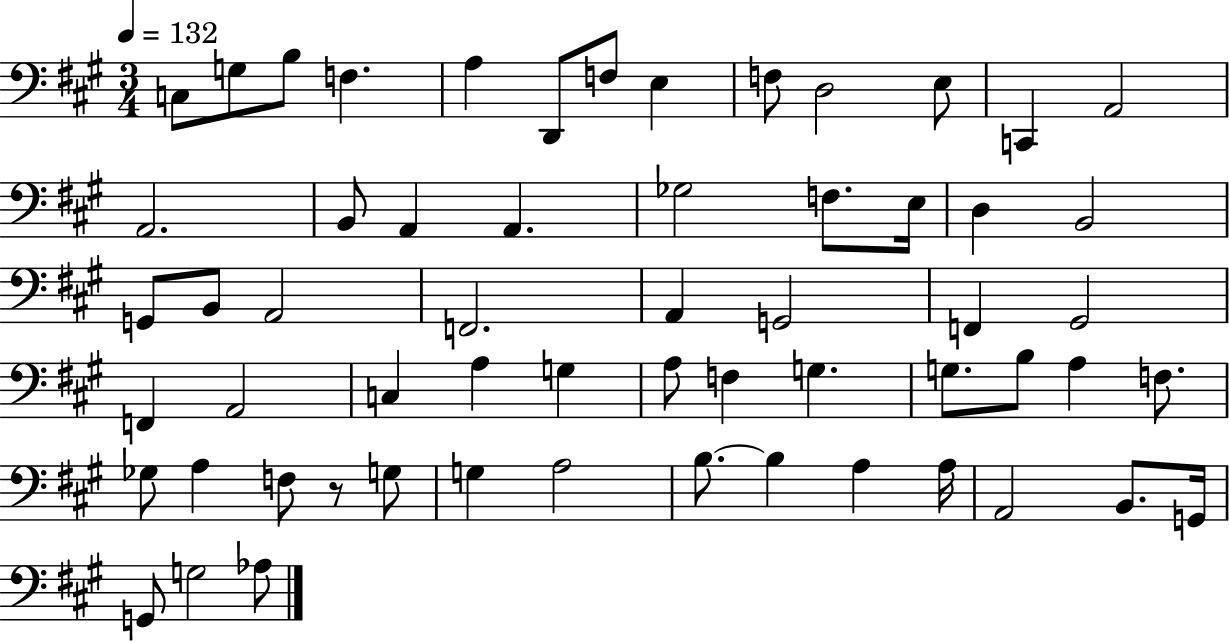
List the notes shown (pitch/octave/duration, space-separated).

C3/e G3/e B3/e F3/q. A3/q D2/e F3/e E3/q F3/e D3/h E3/e C2/q A2/h A2/h. B2/e A2/q A2/q. Gb3/h F3/e. E3/s D3/q B2/h G2/e B2/e A2/h F2/h. A2/q G2/h F2/q G#2/h F2/q A2/h C3/q A3/q G3/q A3/e F3/q G3/q. G3/e. B3/e A3/q F3/e. Gb3/e A3/q F3/e R/e G3/e G3/q A3/h B3/e. B3/q A3/q A3/s A2/h B2/e. G2/s G2/e G3/h Ab3/e